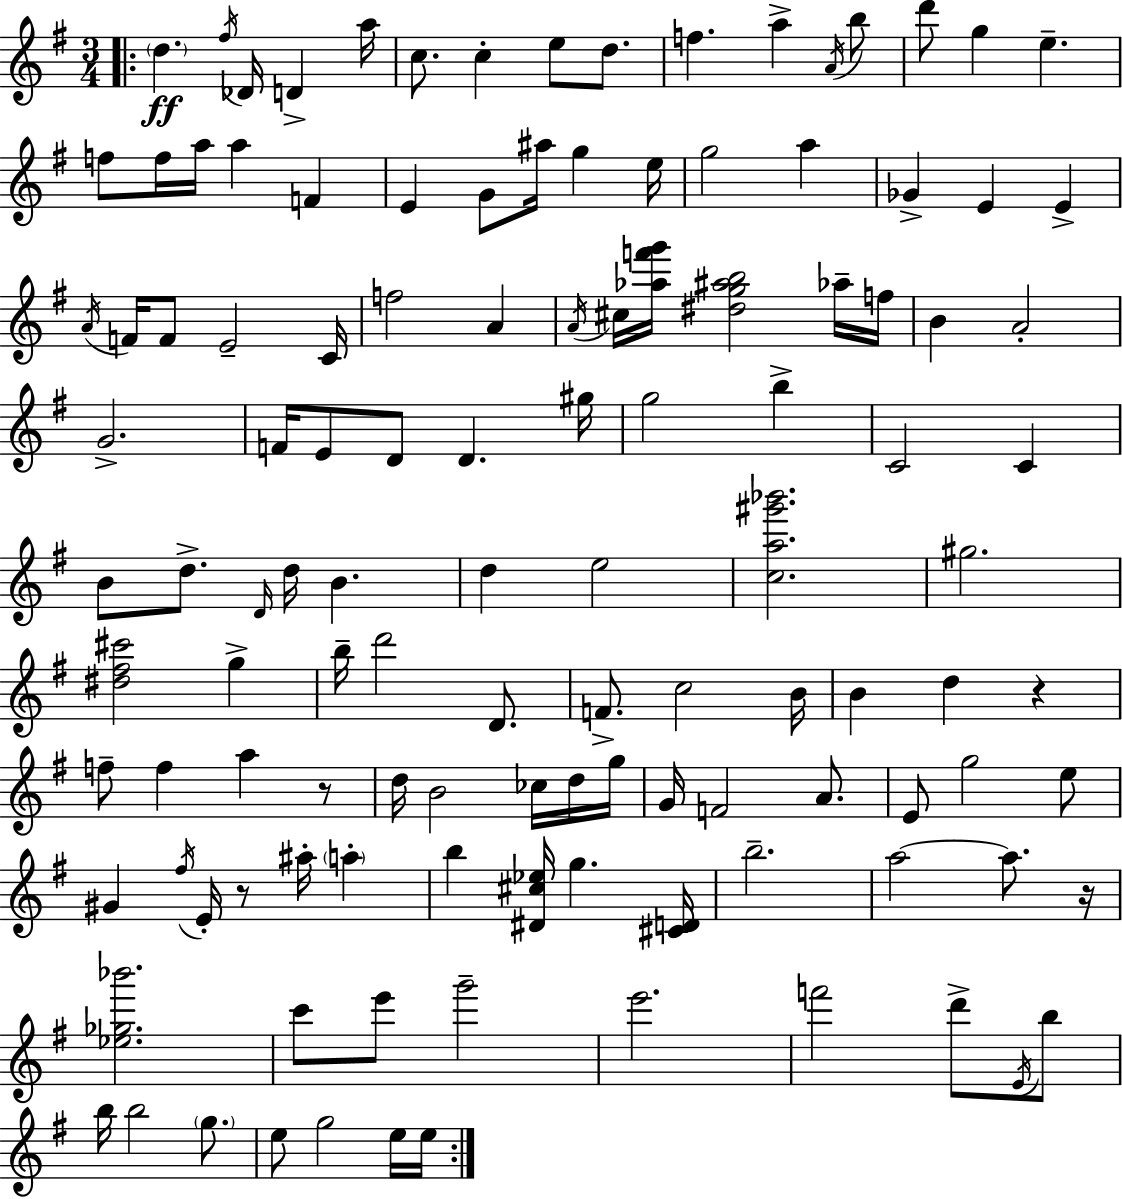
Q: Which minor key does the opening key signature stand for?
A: E minor